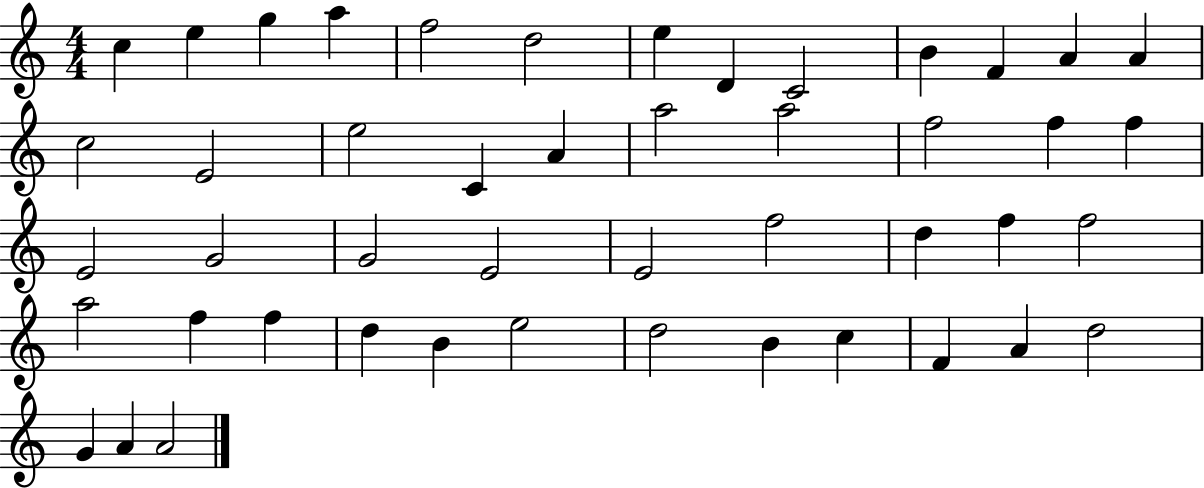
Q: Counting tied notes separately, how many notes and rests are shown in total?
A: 47